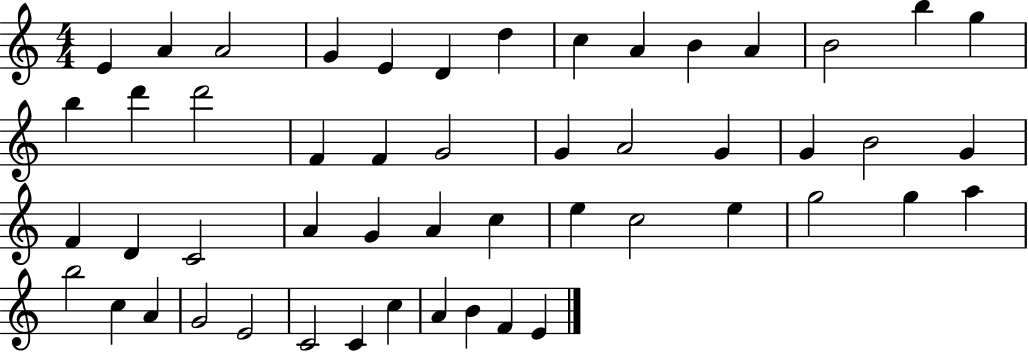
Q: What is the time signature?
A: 4/4